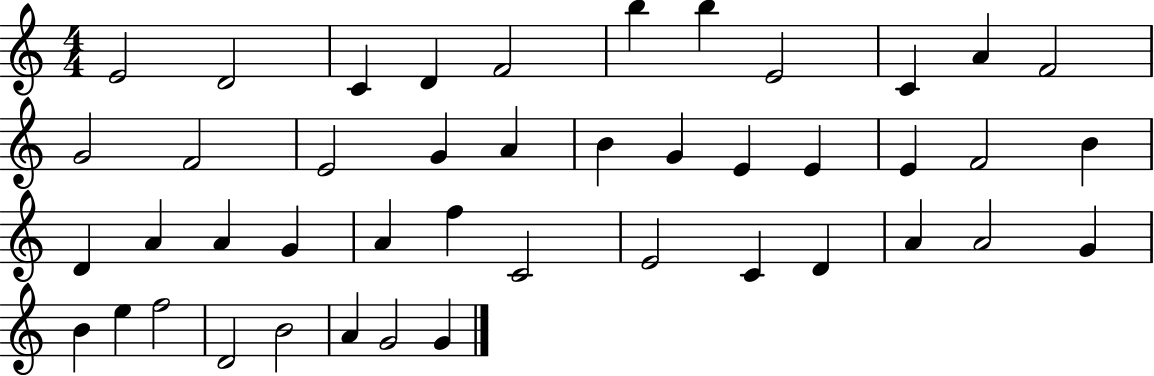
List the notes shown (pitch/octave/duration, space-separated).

E4/h D4/h C4/q D4/q F4/h B5/q B5/q E4/h C4/q A4/q F4/h G4/h F4/h E4/h G4/q A4/q B4/q G4/q E4/q E4/q E4/q F4/h B4/q D4/q A4/q A4/q G4/q A4/q F5/q C4/h E4/h C4/q D4/q A4/q A4/h G4/q B4/q E5/q F5/h D4/h B4/h A4/q G4/h G4/q